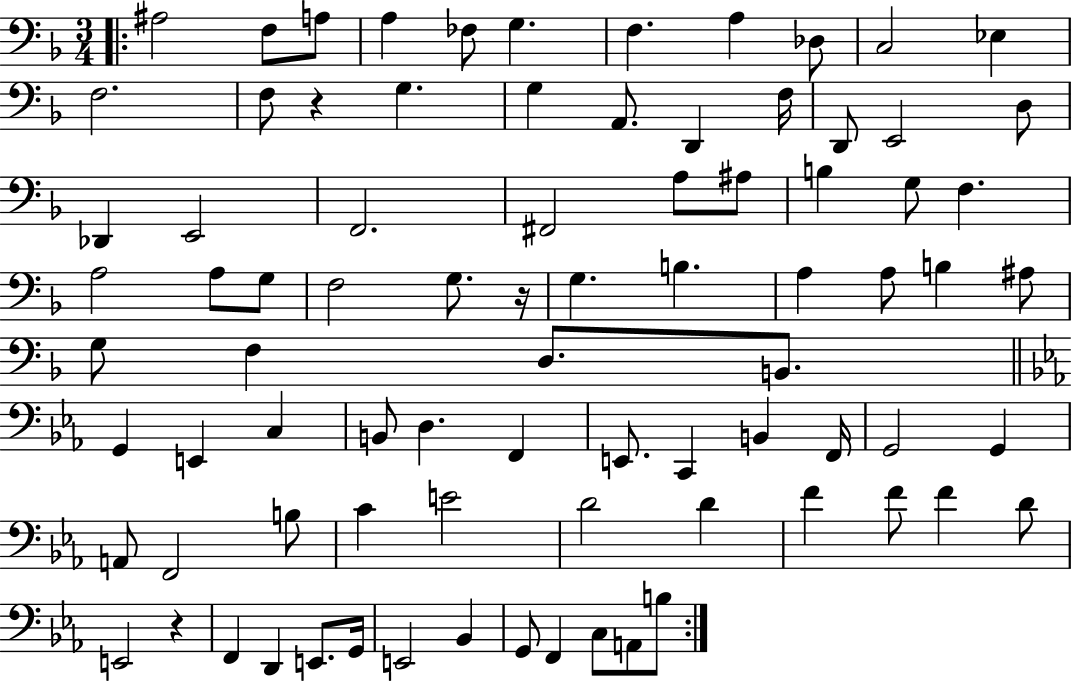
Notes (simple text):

A#3/h F3/e A3/e A3/q Fb3/e G3/q. F3/q. A3/q Db3/e C3/h Eb3/q F3/h. F3/e R/q G3/q. G3/q A2/e. D2/q F3/s D2/e E2/h D3/e Db2/q E2/h F2/h. F#2/h A3/e A#3/e B3/q G3/e F3/q. A3/h A3/e G3/e F3/h G3/e. R/s G3/q. B3/q. A3/q A3/e B3/q A#3/e G3/e F3/q D3/e. B2/e. G2/q E2/q C3/q B2/e D3/q. F2/q E2/e. C2/q B2/q F2/s G2/h G2/q A2/e F2/h B3/e C4/q E4/h D4/h D4/q F4/q F4/e F4/q D4/e E2/h R/q F2/q D2/q E2/e. G2/s E2/h Bb2/q G2/e F2/q C3/e A2/e B3/e